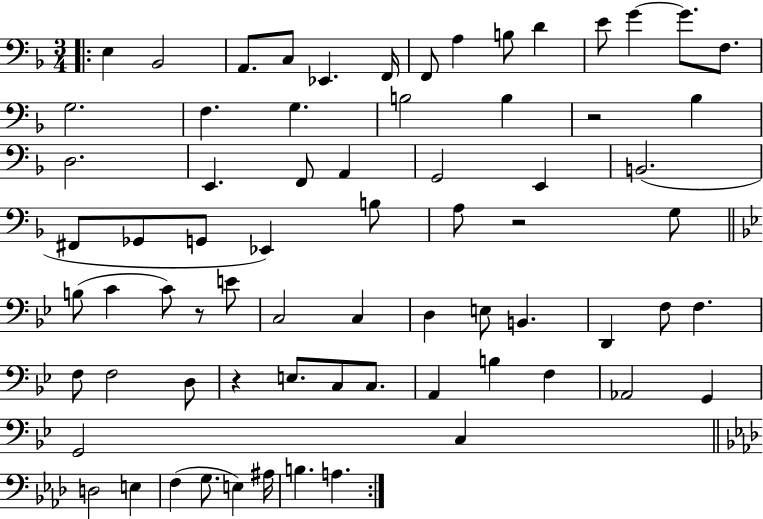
X:1
T:
M:3/4
L:1/8
K:F clef=bass
|: E,2 B,,4 | A,,3/2 C, _E,,3 F,,/2 | F,, A,2 =B, D2 | E G2- G3/2 F,3/2 |
G,6 | F,3 G,3 | =B,4 =B,2 | z4 B,2 |
D,6 | E,,3 F,, A,,2 | G,,4 E,,2 | (=B,,6 |
^F,, _G,, =G,, _E,,2) =B, | A, z4 G, ||
K:Bb clef=bass
(=B, C2 C) z =E | C,4 C,2 | D,2 =E, =B,,3 | D,,2 F, F,3 |
F, F,4 D, | z2 =E,3/2 C, C,3/2 | A,,2 =B,2 F,2 | _A,,4 G,,2 |
G,,4 C,2 ||
K:Ab clef=bass
=D,4 =E,2 | (F,2 G,3/2 =E,2) ^A,/2 | =B,3 =A,3 :|